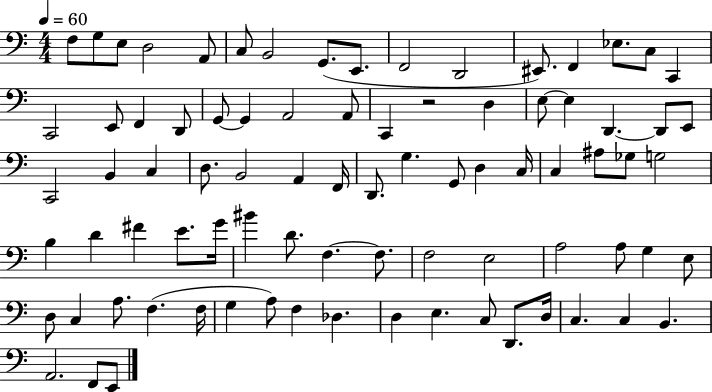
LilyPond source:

{
  \clef bass
  \numericTimeSignature
  \time 4/4
  \key c \major
  \tempo 4 = 60
  f8 g8 e8 d2 a,8 | c8 b,2 g,8.( e,8. | f,2 d,2 | eis,8.) f,4 ees8. c8 c,4 | \break c,2 e,8 f,4 d,8 | g,8~ g,4 a,2 a,8 | c,4 r2 d4 | e8~ e4 d,4.~ d,8 e,8 | \break c,2 b,4 c4 | d8. b,2 a,4 f,16 | d,8. g4. g,8 d4 c16 | c4 ais8 ges8 g2 | \break b4 d'4 fis'4 e'8. g'16 | bis'4 d'8. f4.~ f8. | f2 e2 | a2 a8 g4 e8 | \break d8 c4 a8. f4.( f16 | g4 a8) f4 des4. | d4 e4. c8 d,8. d16 | c4. c4 b,4. | \break a,2. f,8 e,8 | \bar "|."
}